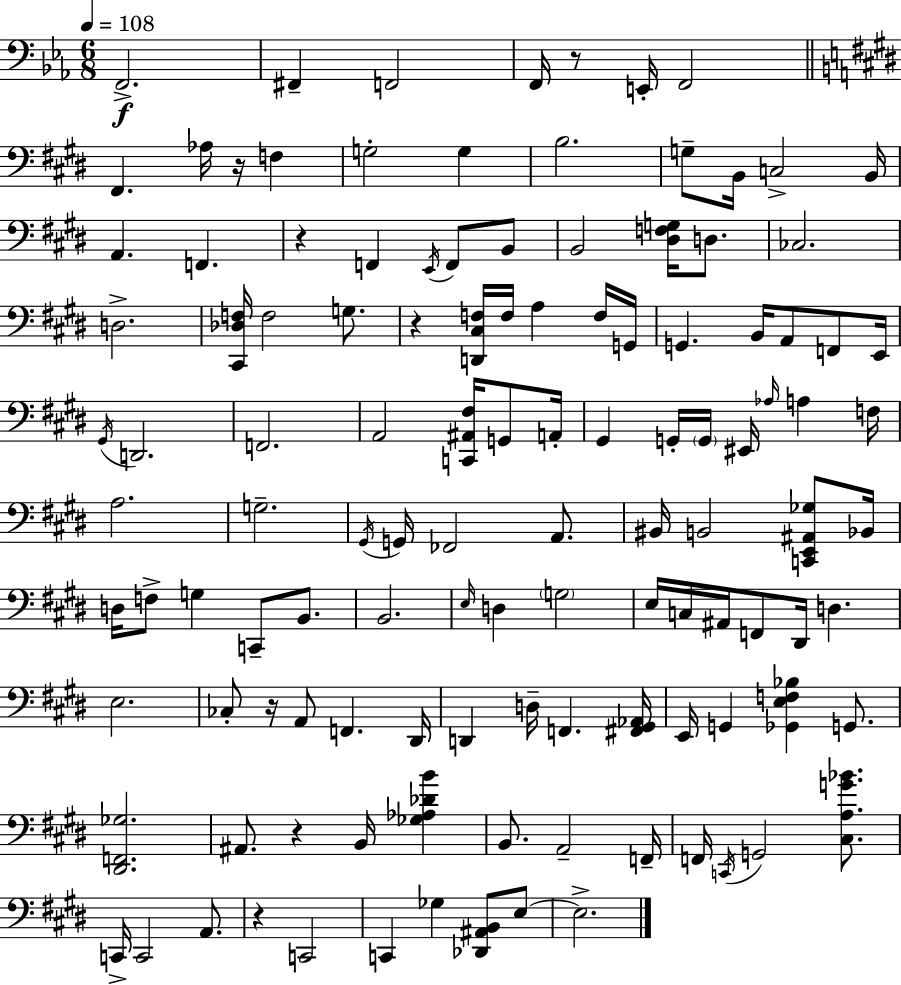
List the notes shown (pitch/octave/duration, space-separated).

F2/h. F#2/q F2/h F2/s R/e E2/s F2/h F#2/q. Ab3/s R/s F3/q G3/h G3/q B3/h. G3/e B2/s C3/h B2/s A2/q. F2/q. R/q F2/q {E2/s} F2/e B2/e B2/h [D#3,F3,G3]/s D3/e. Cb3/h. D3/h. [C#2,Db3,F3]/s F3/h G3/e. R/q [D2,C#3,F3]/s F3/s A3/q F3/s G2/s G2/q. B2/s A2/e F2/e E2/s {G#2/s} D2/h. F2/h. A2/h [C2,A#2,F#3]/s G2/e A2/s G#2/q G2/s G2/s E#2/s {Ab3/s} A3/q F3/s A3/h. G3/h. {G#2/s} G2/s Fb2/h A2/e. B#2/s B2/h [C2,E2,A#2,Gb3]/e Bb2/s D3/s F3/e G3/q C2/e B2/e. B2/h. {E3/s} D3/q G3/h E3/s C3/s A#2/s F2/e D#2/s D3/q. E3/h. Cb3/e R/s A2/e F2/q. D#2/s D2/q D3/s F2/q. [F#2,G#2,Ab2]/s E2/s G2/q [Gb2,E3,F3,Bb3]/q G2/e. [D#2,F2,Gb3]/h. A#2/e. R/q B2/s [Gb3,Ab3,Db4,B4]/q B2/e. A2/h F2/s F2/s {C2/s} G2/h [C#3,A3,G4,Bb4]/e. C2/s C2/h A2/e. R/q C2/h C2/q Gb3/q [Db2,A#2,B2]/e E3/e E3/h.